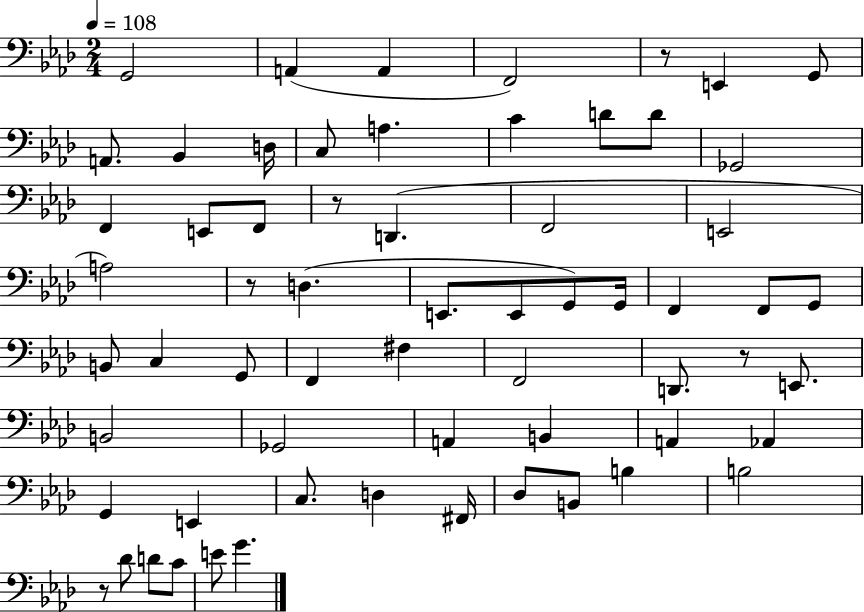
G2/h A2/q A2/q F2/h R/e E2/q G2/e A2/e. Bb2/q D3/s C3/e A3/q. C4/q D4/e D4/e Gb2/h F2/q E2/e F2/e R/e D2/q. F2/h E2/h A3/h R/e D3/q. E2/e. E2/e G2/e G2/s F2/q F2/e G2/e B2/e C3/q G2/e F2/q F#3/q F2/h D2/e. R/e E2/e. B2/h Gb2/h A2/q B2/q A2/q Ab2/q G2/q E2/q C3/e. D3/q F#2/s Db3/e B2/e B3/q B3/h R/e Db4/e D4/e C4/e E4/e G4/q.